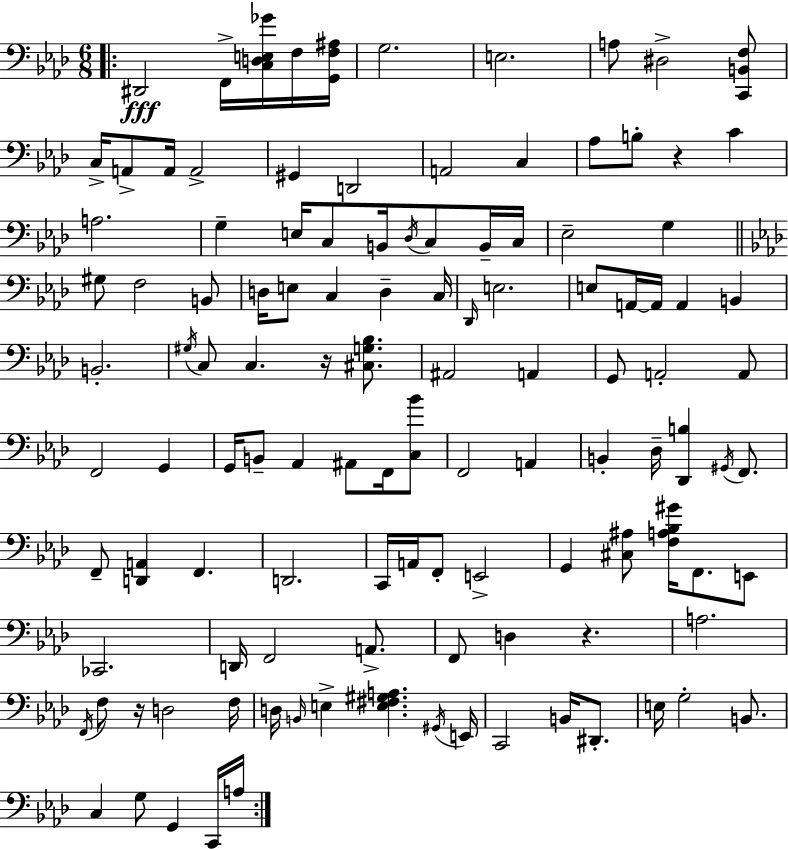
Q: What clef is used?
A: bass